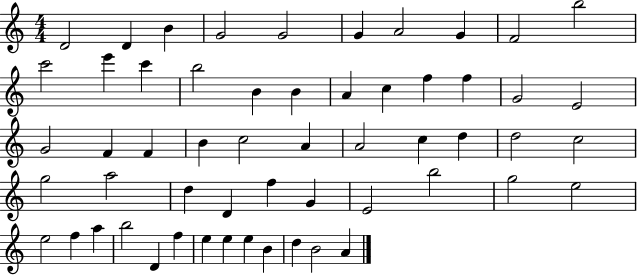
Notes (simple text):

D4/h D4/q B4/q G4/h G4/h G4/q A4/h G4/q F4/h B5/h C6/h E6/q C6/q B5/h B4/q B4/q A4/q C5/q F5/q F5/q G4/h E4/h G4/h F4/q F4/q B4/q C5/h A4/q A4/h C5/q D5/q D5/h C5/h G5/h A5/h D5/q D4/q F5/q G4/q E4/h B5/h G5/h E5/h E5/h F5/q A5/q B5/h D4/q F5/q E5/q E5/q E5/q B4/q D5/q B4/h A4/q